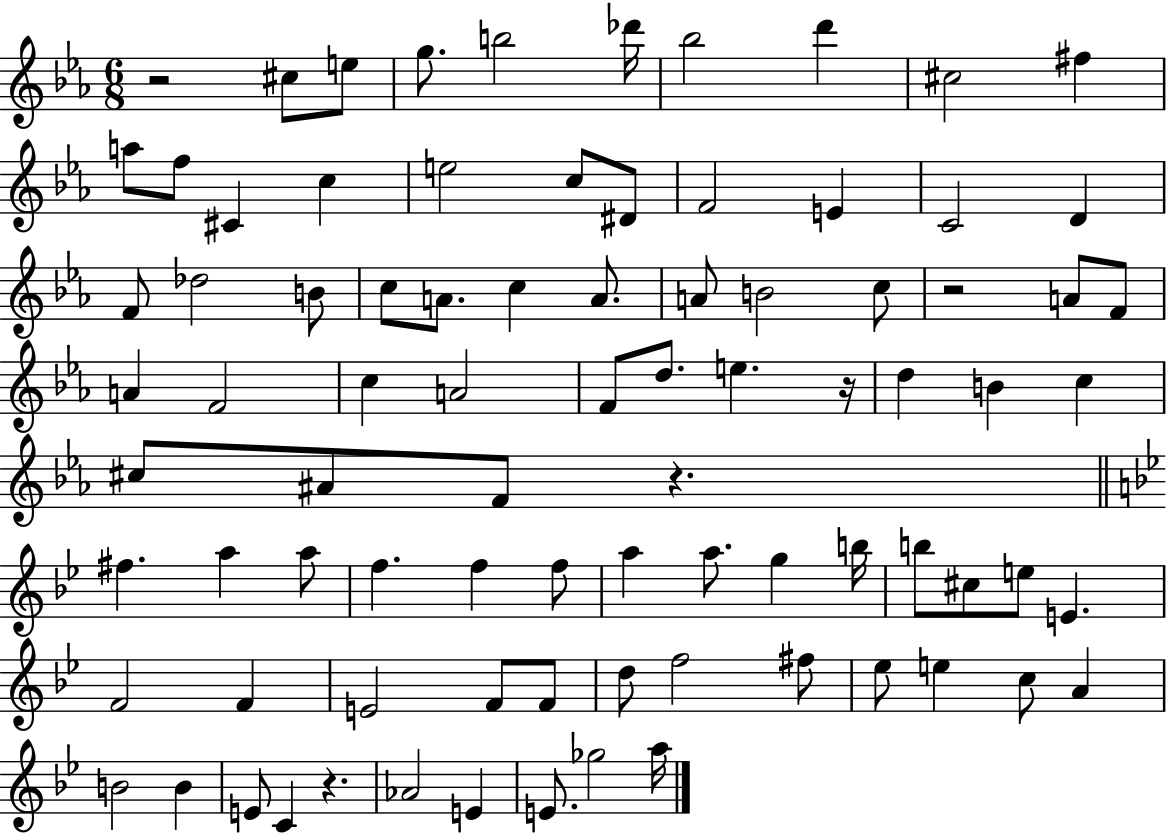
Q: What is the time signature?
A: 6/8